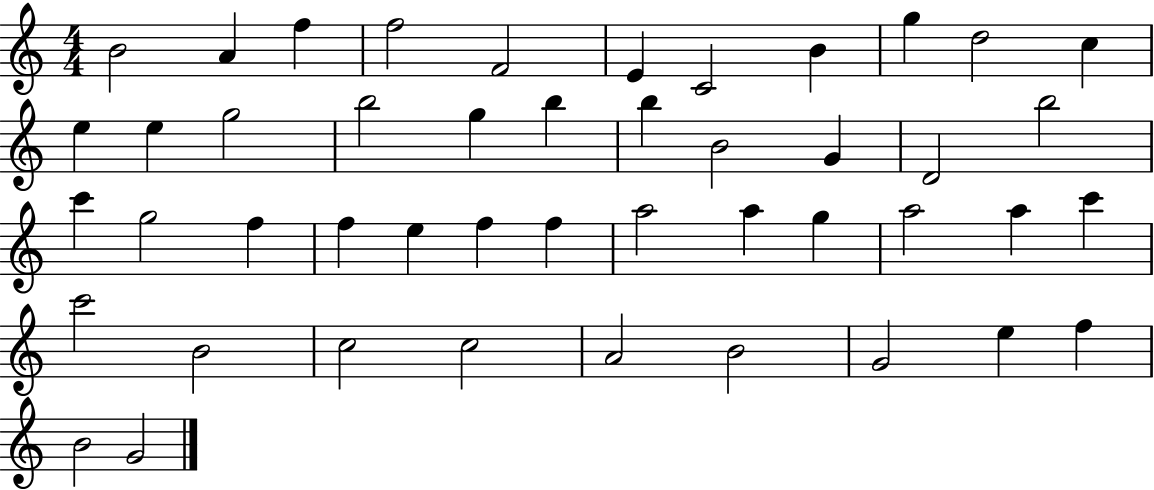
B4/h A4/q F5/q F5/h F4/h E4/q C4/h B4/q G5/q D5/h C5/q E5/q E5/q G5/h B5/h G5/q B5/q B5/q B4/h G4/q D4/h B5/h C6/q G5/h F5/q F5/q E5/q F5/q F5/q A5/h A5/q G5/q A5/h A5/q C6/q C6/h B4/h C5/h C5/h A4/h B4/h G4/h E5/q F5/q B4/h G4/h